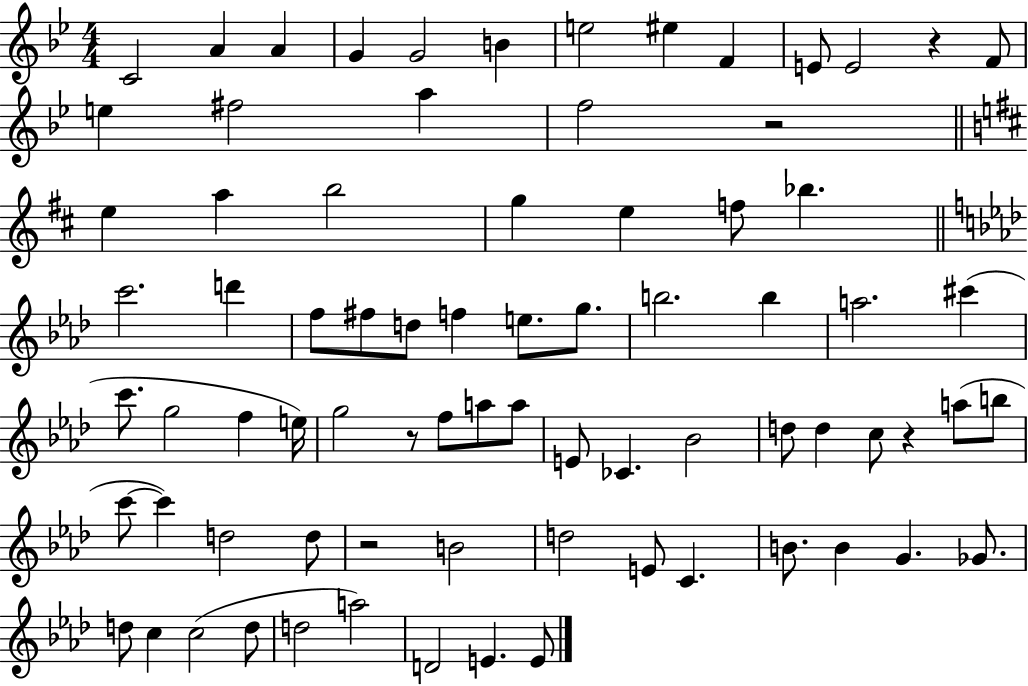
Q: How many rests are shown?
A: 5